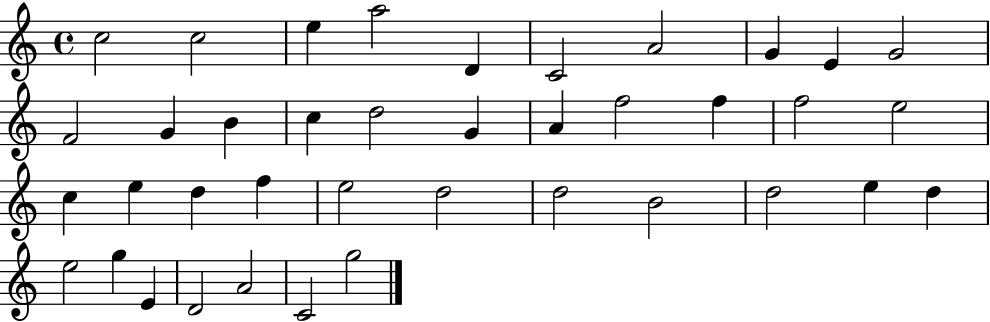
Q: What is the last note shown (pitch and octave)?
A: G5